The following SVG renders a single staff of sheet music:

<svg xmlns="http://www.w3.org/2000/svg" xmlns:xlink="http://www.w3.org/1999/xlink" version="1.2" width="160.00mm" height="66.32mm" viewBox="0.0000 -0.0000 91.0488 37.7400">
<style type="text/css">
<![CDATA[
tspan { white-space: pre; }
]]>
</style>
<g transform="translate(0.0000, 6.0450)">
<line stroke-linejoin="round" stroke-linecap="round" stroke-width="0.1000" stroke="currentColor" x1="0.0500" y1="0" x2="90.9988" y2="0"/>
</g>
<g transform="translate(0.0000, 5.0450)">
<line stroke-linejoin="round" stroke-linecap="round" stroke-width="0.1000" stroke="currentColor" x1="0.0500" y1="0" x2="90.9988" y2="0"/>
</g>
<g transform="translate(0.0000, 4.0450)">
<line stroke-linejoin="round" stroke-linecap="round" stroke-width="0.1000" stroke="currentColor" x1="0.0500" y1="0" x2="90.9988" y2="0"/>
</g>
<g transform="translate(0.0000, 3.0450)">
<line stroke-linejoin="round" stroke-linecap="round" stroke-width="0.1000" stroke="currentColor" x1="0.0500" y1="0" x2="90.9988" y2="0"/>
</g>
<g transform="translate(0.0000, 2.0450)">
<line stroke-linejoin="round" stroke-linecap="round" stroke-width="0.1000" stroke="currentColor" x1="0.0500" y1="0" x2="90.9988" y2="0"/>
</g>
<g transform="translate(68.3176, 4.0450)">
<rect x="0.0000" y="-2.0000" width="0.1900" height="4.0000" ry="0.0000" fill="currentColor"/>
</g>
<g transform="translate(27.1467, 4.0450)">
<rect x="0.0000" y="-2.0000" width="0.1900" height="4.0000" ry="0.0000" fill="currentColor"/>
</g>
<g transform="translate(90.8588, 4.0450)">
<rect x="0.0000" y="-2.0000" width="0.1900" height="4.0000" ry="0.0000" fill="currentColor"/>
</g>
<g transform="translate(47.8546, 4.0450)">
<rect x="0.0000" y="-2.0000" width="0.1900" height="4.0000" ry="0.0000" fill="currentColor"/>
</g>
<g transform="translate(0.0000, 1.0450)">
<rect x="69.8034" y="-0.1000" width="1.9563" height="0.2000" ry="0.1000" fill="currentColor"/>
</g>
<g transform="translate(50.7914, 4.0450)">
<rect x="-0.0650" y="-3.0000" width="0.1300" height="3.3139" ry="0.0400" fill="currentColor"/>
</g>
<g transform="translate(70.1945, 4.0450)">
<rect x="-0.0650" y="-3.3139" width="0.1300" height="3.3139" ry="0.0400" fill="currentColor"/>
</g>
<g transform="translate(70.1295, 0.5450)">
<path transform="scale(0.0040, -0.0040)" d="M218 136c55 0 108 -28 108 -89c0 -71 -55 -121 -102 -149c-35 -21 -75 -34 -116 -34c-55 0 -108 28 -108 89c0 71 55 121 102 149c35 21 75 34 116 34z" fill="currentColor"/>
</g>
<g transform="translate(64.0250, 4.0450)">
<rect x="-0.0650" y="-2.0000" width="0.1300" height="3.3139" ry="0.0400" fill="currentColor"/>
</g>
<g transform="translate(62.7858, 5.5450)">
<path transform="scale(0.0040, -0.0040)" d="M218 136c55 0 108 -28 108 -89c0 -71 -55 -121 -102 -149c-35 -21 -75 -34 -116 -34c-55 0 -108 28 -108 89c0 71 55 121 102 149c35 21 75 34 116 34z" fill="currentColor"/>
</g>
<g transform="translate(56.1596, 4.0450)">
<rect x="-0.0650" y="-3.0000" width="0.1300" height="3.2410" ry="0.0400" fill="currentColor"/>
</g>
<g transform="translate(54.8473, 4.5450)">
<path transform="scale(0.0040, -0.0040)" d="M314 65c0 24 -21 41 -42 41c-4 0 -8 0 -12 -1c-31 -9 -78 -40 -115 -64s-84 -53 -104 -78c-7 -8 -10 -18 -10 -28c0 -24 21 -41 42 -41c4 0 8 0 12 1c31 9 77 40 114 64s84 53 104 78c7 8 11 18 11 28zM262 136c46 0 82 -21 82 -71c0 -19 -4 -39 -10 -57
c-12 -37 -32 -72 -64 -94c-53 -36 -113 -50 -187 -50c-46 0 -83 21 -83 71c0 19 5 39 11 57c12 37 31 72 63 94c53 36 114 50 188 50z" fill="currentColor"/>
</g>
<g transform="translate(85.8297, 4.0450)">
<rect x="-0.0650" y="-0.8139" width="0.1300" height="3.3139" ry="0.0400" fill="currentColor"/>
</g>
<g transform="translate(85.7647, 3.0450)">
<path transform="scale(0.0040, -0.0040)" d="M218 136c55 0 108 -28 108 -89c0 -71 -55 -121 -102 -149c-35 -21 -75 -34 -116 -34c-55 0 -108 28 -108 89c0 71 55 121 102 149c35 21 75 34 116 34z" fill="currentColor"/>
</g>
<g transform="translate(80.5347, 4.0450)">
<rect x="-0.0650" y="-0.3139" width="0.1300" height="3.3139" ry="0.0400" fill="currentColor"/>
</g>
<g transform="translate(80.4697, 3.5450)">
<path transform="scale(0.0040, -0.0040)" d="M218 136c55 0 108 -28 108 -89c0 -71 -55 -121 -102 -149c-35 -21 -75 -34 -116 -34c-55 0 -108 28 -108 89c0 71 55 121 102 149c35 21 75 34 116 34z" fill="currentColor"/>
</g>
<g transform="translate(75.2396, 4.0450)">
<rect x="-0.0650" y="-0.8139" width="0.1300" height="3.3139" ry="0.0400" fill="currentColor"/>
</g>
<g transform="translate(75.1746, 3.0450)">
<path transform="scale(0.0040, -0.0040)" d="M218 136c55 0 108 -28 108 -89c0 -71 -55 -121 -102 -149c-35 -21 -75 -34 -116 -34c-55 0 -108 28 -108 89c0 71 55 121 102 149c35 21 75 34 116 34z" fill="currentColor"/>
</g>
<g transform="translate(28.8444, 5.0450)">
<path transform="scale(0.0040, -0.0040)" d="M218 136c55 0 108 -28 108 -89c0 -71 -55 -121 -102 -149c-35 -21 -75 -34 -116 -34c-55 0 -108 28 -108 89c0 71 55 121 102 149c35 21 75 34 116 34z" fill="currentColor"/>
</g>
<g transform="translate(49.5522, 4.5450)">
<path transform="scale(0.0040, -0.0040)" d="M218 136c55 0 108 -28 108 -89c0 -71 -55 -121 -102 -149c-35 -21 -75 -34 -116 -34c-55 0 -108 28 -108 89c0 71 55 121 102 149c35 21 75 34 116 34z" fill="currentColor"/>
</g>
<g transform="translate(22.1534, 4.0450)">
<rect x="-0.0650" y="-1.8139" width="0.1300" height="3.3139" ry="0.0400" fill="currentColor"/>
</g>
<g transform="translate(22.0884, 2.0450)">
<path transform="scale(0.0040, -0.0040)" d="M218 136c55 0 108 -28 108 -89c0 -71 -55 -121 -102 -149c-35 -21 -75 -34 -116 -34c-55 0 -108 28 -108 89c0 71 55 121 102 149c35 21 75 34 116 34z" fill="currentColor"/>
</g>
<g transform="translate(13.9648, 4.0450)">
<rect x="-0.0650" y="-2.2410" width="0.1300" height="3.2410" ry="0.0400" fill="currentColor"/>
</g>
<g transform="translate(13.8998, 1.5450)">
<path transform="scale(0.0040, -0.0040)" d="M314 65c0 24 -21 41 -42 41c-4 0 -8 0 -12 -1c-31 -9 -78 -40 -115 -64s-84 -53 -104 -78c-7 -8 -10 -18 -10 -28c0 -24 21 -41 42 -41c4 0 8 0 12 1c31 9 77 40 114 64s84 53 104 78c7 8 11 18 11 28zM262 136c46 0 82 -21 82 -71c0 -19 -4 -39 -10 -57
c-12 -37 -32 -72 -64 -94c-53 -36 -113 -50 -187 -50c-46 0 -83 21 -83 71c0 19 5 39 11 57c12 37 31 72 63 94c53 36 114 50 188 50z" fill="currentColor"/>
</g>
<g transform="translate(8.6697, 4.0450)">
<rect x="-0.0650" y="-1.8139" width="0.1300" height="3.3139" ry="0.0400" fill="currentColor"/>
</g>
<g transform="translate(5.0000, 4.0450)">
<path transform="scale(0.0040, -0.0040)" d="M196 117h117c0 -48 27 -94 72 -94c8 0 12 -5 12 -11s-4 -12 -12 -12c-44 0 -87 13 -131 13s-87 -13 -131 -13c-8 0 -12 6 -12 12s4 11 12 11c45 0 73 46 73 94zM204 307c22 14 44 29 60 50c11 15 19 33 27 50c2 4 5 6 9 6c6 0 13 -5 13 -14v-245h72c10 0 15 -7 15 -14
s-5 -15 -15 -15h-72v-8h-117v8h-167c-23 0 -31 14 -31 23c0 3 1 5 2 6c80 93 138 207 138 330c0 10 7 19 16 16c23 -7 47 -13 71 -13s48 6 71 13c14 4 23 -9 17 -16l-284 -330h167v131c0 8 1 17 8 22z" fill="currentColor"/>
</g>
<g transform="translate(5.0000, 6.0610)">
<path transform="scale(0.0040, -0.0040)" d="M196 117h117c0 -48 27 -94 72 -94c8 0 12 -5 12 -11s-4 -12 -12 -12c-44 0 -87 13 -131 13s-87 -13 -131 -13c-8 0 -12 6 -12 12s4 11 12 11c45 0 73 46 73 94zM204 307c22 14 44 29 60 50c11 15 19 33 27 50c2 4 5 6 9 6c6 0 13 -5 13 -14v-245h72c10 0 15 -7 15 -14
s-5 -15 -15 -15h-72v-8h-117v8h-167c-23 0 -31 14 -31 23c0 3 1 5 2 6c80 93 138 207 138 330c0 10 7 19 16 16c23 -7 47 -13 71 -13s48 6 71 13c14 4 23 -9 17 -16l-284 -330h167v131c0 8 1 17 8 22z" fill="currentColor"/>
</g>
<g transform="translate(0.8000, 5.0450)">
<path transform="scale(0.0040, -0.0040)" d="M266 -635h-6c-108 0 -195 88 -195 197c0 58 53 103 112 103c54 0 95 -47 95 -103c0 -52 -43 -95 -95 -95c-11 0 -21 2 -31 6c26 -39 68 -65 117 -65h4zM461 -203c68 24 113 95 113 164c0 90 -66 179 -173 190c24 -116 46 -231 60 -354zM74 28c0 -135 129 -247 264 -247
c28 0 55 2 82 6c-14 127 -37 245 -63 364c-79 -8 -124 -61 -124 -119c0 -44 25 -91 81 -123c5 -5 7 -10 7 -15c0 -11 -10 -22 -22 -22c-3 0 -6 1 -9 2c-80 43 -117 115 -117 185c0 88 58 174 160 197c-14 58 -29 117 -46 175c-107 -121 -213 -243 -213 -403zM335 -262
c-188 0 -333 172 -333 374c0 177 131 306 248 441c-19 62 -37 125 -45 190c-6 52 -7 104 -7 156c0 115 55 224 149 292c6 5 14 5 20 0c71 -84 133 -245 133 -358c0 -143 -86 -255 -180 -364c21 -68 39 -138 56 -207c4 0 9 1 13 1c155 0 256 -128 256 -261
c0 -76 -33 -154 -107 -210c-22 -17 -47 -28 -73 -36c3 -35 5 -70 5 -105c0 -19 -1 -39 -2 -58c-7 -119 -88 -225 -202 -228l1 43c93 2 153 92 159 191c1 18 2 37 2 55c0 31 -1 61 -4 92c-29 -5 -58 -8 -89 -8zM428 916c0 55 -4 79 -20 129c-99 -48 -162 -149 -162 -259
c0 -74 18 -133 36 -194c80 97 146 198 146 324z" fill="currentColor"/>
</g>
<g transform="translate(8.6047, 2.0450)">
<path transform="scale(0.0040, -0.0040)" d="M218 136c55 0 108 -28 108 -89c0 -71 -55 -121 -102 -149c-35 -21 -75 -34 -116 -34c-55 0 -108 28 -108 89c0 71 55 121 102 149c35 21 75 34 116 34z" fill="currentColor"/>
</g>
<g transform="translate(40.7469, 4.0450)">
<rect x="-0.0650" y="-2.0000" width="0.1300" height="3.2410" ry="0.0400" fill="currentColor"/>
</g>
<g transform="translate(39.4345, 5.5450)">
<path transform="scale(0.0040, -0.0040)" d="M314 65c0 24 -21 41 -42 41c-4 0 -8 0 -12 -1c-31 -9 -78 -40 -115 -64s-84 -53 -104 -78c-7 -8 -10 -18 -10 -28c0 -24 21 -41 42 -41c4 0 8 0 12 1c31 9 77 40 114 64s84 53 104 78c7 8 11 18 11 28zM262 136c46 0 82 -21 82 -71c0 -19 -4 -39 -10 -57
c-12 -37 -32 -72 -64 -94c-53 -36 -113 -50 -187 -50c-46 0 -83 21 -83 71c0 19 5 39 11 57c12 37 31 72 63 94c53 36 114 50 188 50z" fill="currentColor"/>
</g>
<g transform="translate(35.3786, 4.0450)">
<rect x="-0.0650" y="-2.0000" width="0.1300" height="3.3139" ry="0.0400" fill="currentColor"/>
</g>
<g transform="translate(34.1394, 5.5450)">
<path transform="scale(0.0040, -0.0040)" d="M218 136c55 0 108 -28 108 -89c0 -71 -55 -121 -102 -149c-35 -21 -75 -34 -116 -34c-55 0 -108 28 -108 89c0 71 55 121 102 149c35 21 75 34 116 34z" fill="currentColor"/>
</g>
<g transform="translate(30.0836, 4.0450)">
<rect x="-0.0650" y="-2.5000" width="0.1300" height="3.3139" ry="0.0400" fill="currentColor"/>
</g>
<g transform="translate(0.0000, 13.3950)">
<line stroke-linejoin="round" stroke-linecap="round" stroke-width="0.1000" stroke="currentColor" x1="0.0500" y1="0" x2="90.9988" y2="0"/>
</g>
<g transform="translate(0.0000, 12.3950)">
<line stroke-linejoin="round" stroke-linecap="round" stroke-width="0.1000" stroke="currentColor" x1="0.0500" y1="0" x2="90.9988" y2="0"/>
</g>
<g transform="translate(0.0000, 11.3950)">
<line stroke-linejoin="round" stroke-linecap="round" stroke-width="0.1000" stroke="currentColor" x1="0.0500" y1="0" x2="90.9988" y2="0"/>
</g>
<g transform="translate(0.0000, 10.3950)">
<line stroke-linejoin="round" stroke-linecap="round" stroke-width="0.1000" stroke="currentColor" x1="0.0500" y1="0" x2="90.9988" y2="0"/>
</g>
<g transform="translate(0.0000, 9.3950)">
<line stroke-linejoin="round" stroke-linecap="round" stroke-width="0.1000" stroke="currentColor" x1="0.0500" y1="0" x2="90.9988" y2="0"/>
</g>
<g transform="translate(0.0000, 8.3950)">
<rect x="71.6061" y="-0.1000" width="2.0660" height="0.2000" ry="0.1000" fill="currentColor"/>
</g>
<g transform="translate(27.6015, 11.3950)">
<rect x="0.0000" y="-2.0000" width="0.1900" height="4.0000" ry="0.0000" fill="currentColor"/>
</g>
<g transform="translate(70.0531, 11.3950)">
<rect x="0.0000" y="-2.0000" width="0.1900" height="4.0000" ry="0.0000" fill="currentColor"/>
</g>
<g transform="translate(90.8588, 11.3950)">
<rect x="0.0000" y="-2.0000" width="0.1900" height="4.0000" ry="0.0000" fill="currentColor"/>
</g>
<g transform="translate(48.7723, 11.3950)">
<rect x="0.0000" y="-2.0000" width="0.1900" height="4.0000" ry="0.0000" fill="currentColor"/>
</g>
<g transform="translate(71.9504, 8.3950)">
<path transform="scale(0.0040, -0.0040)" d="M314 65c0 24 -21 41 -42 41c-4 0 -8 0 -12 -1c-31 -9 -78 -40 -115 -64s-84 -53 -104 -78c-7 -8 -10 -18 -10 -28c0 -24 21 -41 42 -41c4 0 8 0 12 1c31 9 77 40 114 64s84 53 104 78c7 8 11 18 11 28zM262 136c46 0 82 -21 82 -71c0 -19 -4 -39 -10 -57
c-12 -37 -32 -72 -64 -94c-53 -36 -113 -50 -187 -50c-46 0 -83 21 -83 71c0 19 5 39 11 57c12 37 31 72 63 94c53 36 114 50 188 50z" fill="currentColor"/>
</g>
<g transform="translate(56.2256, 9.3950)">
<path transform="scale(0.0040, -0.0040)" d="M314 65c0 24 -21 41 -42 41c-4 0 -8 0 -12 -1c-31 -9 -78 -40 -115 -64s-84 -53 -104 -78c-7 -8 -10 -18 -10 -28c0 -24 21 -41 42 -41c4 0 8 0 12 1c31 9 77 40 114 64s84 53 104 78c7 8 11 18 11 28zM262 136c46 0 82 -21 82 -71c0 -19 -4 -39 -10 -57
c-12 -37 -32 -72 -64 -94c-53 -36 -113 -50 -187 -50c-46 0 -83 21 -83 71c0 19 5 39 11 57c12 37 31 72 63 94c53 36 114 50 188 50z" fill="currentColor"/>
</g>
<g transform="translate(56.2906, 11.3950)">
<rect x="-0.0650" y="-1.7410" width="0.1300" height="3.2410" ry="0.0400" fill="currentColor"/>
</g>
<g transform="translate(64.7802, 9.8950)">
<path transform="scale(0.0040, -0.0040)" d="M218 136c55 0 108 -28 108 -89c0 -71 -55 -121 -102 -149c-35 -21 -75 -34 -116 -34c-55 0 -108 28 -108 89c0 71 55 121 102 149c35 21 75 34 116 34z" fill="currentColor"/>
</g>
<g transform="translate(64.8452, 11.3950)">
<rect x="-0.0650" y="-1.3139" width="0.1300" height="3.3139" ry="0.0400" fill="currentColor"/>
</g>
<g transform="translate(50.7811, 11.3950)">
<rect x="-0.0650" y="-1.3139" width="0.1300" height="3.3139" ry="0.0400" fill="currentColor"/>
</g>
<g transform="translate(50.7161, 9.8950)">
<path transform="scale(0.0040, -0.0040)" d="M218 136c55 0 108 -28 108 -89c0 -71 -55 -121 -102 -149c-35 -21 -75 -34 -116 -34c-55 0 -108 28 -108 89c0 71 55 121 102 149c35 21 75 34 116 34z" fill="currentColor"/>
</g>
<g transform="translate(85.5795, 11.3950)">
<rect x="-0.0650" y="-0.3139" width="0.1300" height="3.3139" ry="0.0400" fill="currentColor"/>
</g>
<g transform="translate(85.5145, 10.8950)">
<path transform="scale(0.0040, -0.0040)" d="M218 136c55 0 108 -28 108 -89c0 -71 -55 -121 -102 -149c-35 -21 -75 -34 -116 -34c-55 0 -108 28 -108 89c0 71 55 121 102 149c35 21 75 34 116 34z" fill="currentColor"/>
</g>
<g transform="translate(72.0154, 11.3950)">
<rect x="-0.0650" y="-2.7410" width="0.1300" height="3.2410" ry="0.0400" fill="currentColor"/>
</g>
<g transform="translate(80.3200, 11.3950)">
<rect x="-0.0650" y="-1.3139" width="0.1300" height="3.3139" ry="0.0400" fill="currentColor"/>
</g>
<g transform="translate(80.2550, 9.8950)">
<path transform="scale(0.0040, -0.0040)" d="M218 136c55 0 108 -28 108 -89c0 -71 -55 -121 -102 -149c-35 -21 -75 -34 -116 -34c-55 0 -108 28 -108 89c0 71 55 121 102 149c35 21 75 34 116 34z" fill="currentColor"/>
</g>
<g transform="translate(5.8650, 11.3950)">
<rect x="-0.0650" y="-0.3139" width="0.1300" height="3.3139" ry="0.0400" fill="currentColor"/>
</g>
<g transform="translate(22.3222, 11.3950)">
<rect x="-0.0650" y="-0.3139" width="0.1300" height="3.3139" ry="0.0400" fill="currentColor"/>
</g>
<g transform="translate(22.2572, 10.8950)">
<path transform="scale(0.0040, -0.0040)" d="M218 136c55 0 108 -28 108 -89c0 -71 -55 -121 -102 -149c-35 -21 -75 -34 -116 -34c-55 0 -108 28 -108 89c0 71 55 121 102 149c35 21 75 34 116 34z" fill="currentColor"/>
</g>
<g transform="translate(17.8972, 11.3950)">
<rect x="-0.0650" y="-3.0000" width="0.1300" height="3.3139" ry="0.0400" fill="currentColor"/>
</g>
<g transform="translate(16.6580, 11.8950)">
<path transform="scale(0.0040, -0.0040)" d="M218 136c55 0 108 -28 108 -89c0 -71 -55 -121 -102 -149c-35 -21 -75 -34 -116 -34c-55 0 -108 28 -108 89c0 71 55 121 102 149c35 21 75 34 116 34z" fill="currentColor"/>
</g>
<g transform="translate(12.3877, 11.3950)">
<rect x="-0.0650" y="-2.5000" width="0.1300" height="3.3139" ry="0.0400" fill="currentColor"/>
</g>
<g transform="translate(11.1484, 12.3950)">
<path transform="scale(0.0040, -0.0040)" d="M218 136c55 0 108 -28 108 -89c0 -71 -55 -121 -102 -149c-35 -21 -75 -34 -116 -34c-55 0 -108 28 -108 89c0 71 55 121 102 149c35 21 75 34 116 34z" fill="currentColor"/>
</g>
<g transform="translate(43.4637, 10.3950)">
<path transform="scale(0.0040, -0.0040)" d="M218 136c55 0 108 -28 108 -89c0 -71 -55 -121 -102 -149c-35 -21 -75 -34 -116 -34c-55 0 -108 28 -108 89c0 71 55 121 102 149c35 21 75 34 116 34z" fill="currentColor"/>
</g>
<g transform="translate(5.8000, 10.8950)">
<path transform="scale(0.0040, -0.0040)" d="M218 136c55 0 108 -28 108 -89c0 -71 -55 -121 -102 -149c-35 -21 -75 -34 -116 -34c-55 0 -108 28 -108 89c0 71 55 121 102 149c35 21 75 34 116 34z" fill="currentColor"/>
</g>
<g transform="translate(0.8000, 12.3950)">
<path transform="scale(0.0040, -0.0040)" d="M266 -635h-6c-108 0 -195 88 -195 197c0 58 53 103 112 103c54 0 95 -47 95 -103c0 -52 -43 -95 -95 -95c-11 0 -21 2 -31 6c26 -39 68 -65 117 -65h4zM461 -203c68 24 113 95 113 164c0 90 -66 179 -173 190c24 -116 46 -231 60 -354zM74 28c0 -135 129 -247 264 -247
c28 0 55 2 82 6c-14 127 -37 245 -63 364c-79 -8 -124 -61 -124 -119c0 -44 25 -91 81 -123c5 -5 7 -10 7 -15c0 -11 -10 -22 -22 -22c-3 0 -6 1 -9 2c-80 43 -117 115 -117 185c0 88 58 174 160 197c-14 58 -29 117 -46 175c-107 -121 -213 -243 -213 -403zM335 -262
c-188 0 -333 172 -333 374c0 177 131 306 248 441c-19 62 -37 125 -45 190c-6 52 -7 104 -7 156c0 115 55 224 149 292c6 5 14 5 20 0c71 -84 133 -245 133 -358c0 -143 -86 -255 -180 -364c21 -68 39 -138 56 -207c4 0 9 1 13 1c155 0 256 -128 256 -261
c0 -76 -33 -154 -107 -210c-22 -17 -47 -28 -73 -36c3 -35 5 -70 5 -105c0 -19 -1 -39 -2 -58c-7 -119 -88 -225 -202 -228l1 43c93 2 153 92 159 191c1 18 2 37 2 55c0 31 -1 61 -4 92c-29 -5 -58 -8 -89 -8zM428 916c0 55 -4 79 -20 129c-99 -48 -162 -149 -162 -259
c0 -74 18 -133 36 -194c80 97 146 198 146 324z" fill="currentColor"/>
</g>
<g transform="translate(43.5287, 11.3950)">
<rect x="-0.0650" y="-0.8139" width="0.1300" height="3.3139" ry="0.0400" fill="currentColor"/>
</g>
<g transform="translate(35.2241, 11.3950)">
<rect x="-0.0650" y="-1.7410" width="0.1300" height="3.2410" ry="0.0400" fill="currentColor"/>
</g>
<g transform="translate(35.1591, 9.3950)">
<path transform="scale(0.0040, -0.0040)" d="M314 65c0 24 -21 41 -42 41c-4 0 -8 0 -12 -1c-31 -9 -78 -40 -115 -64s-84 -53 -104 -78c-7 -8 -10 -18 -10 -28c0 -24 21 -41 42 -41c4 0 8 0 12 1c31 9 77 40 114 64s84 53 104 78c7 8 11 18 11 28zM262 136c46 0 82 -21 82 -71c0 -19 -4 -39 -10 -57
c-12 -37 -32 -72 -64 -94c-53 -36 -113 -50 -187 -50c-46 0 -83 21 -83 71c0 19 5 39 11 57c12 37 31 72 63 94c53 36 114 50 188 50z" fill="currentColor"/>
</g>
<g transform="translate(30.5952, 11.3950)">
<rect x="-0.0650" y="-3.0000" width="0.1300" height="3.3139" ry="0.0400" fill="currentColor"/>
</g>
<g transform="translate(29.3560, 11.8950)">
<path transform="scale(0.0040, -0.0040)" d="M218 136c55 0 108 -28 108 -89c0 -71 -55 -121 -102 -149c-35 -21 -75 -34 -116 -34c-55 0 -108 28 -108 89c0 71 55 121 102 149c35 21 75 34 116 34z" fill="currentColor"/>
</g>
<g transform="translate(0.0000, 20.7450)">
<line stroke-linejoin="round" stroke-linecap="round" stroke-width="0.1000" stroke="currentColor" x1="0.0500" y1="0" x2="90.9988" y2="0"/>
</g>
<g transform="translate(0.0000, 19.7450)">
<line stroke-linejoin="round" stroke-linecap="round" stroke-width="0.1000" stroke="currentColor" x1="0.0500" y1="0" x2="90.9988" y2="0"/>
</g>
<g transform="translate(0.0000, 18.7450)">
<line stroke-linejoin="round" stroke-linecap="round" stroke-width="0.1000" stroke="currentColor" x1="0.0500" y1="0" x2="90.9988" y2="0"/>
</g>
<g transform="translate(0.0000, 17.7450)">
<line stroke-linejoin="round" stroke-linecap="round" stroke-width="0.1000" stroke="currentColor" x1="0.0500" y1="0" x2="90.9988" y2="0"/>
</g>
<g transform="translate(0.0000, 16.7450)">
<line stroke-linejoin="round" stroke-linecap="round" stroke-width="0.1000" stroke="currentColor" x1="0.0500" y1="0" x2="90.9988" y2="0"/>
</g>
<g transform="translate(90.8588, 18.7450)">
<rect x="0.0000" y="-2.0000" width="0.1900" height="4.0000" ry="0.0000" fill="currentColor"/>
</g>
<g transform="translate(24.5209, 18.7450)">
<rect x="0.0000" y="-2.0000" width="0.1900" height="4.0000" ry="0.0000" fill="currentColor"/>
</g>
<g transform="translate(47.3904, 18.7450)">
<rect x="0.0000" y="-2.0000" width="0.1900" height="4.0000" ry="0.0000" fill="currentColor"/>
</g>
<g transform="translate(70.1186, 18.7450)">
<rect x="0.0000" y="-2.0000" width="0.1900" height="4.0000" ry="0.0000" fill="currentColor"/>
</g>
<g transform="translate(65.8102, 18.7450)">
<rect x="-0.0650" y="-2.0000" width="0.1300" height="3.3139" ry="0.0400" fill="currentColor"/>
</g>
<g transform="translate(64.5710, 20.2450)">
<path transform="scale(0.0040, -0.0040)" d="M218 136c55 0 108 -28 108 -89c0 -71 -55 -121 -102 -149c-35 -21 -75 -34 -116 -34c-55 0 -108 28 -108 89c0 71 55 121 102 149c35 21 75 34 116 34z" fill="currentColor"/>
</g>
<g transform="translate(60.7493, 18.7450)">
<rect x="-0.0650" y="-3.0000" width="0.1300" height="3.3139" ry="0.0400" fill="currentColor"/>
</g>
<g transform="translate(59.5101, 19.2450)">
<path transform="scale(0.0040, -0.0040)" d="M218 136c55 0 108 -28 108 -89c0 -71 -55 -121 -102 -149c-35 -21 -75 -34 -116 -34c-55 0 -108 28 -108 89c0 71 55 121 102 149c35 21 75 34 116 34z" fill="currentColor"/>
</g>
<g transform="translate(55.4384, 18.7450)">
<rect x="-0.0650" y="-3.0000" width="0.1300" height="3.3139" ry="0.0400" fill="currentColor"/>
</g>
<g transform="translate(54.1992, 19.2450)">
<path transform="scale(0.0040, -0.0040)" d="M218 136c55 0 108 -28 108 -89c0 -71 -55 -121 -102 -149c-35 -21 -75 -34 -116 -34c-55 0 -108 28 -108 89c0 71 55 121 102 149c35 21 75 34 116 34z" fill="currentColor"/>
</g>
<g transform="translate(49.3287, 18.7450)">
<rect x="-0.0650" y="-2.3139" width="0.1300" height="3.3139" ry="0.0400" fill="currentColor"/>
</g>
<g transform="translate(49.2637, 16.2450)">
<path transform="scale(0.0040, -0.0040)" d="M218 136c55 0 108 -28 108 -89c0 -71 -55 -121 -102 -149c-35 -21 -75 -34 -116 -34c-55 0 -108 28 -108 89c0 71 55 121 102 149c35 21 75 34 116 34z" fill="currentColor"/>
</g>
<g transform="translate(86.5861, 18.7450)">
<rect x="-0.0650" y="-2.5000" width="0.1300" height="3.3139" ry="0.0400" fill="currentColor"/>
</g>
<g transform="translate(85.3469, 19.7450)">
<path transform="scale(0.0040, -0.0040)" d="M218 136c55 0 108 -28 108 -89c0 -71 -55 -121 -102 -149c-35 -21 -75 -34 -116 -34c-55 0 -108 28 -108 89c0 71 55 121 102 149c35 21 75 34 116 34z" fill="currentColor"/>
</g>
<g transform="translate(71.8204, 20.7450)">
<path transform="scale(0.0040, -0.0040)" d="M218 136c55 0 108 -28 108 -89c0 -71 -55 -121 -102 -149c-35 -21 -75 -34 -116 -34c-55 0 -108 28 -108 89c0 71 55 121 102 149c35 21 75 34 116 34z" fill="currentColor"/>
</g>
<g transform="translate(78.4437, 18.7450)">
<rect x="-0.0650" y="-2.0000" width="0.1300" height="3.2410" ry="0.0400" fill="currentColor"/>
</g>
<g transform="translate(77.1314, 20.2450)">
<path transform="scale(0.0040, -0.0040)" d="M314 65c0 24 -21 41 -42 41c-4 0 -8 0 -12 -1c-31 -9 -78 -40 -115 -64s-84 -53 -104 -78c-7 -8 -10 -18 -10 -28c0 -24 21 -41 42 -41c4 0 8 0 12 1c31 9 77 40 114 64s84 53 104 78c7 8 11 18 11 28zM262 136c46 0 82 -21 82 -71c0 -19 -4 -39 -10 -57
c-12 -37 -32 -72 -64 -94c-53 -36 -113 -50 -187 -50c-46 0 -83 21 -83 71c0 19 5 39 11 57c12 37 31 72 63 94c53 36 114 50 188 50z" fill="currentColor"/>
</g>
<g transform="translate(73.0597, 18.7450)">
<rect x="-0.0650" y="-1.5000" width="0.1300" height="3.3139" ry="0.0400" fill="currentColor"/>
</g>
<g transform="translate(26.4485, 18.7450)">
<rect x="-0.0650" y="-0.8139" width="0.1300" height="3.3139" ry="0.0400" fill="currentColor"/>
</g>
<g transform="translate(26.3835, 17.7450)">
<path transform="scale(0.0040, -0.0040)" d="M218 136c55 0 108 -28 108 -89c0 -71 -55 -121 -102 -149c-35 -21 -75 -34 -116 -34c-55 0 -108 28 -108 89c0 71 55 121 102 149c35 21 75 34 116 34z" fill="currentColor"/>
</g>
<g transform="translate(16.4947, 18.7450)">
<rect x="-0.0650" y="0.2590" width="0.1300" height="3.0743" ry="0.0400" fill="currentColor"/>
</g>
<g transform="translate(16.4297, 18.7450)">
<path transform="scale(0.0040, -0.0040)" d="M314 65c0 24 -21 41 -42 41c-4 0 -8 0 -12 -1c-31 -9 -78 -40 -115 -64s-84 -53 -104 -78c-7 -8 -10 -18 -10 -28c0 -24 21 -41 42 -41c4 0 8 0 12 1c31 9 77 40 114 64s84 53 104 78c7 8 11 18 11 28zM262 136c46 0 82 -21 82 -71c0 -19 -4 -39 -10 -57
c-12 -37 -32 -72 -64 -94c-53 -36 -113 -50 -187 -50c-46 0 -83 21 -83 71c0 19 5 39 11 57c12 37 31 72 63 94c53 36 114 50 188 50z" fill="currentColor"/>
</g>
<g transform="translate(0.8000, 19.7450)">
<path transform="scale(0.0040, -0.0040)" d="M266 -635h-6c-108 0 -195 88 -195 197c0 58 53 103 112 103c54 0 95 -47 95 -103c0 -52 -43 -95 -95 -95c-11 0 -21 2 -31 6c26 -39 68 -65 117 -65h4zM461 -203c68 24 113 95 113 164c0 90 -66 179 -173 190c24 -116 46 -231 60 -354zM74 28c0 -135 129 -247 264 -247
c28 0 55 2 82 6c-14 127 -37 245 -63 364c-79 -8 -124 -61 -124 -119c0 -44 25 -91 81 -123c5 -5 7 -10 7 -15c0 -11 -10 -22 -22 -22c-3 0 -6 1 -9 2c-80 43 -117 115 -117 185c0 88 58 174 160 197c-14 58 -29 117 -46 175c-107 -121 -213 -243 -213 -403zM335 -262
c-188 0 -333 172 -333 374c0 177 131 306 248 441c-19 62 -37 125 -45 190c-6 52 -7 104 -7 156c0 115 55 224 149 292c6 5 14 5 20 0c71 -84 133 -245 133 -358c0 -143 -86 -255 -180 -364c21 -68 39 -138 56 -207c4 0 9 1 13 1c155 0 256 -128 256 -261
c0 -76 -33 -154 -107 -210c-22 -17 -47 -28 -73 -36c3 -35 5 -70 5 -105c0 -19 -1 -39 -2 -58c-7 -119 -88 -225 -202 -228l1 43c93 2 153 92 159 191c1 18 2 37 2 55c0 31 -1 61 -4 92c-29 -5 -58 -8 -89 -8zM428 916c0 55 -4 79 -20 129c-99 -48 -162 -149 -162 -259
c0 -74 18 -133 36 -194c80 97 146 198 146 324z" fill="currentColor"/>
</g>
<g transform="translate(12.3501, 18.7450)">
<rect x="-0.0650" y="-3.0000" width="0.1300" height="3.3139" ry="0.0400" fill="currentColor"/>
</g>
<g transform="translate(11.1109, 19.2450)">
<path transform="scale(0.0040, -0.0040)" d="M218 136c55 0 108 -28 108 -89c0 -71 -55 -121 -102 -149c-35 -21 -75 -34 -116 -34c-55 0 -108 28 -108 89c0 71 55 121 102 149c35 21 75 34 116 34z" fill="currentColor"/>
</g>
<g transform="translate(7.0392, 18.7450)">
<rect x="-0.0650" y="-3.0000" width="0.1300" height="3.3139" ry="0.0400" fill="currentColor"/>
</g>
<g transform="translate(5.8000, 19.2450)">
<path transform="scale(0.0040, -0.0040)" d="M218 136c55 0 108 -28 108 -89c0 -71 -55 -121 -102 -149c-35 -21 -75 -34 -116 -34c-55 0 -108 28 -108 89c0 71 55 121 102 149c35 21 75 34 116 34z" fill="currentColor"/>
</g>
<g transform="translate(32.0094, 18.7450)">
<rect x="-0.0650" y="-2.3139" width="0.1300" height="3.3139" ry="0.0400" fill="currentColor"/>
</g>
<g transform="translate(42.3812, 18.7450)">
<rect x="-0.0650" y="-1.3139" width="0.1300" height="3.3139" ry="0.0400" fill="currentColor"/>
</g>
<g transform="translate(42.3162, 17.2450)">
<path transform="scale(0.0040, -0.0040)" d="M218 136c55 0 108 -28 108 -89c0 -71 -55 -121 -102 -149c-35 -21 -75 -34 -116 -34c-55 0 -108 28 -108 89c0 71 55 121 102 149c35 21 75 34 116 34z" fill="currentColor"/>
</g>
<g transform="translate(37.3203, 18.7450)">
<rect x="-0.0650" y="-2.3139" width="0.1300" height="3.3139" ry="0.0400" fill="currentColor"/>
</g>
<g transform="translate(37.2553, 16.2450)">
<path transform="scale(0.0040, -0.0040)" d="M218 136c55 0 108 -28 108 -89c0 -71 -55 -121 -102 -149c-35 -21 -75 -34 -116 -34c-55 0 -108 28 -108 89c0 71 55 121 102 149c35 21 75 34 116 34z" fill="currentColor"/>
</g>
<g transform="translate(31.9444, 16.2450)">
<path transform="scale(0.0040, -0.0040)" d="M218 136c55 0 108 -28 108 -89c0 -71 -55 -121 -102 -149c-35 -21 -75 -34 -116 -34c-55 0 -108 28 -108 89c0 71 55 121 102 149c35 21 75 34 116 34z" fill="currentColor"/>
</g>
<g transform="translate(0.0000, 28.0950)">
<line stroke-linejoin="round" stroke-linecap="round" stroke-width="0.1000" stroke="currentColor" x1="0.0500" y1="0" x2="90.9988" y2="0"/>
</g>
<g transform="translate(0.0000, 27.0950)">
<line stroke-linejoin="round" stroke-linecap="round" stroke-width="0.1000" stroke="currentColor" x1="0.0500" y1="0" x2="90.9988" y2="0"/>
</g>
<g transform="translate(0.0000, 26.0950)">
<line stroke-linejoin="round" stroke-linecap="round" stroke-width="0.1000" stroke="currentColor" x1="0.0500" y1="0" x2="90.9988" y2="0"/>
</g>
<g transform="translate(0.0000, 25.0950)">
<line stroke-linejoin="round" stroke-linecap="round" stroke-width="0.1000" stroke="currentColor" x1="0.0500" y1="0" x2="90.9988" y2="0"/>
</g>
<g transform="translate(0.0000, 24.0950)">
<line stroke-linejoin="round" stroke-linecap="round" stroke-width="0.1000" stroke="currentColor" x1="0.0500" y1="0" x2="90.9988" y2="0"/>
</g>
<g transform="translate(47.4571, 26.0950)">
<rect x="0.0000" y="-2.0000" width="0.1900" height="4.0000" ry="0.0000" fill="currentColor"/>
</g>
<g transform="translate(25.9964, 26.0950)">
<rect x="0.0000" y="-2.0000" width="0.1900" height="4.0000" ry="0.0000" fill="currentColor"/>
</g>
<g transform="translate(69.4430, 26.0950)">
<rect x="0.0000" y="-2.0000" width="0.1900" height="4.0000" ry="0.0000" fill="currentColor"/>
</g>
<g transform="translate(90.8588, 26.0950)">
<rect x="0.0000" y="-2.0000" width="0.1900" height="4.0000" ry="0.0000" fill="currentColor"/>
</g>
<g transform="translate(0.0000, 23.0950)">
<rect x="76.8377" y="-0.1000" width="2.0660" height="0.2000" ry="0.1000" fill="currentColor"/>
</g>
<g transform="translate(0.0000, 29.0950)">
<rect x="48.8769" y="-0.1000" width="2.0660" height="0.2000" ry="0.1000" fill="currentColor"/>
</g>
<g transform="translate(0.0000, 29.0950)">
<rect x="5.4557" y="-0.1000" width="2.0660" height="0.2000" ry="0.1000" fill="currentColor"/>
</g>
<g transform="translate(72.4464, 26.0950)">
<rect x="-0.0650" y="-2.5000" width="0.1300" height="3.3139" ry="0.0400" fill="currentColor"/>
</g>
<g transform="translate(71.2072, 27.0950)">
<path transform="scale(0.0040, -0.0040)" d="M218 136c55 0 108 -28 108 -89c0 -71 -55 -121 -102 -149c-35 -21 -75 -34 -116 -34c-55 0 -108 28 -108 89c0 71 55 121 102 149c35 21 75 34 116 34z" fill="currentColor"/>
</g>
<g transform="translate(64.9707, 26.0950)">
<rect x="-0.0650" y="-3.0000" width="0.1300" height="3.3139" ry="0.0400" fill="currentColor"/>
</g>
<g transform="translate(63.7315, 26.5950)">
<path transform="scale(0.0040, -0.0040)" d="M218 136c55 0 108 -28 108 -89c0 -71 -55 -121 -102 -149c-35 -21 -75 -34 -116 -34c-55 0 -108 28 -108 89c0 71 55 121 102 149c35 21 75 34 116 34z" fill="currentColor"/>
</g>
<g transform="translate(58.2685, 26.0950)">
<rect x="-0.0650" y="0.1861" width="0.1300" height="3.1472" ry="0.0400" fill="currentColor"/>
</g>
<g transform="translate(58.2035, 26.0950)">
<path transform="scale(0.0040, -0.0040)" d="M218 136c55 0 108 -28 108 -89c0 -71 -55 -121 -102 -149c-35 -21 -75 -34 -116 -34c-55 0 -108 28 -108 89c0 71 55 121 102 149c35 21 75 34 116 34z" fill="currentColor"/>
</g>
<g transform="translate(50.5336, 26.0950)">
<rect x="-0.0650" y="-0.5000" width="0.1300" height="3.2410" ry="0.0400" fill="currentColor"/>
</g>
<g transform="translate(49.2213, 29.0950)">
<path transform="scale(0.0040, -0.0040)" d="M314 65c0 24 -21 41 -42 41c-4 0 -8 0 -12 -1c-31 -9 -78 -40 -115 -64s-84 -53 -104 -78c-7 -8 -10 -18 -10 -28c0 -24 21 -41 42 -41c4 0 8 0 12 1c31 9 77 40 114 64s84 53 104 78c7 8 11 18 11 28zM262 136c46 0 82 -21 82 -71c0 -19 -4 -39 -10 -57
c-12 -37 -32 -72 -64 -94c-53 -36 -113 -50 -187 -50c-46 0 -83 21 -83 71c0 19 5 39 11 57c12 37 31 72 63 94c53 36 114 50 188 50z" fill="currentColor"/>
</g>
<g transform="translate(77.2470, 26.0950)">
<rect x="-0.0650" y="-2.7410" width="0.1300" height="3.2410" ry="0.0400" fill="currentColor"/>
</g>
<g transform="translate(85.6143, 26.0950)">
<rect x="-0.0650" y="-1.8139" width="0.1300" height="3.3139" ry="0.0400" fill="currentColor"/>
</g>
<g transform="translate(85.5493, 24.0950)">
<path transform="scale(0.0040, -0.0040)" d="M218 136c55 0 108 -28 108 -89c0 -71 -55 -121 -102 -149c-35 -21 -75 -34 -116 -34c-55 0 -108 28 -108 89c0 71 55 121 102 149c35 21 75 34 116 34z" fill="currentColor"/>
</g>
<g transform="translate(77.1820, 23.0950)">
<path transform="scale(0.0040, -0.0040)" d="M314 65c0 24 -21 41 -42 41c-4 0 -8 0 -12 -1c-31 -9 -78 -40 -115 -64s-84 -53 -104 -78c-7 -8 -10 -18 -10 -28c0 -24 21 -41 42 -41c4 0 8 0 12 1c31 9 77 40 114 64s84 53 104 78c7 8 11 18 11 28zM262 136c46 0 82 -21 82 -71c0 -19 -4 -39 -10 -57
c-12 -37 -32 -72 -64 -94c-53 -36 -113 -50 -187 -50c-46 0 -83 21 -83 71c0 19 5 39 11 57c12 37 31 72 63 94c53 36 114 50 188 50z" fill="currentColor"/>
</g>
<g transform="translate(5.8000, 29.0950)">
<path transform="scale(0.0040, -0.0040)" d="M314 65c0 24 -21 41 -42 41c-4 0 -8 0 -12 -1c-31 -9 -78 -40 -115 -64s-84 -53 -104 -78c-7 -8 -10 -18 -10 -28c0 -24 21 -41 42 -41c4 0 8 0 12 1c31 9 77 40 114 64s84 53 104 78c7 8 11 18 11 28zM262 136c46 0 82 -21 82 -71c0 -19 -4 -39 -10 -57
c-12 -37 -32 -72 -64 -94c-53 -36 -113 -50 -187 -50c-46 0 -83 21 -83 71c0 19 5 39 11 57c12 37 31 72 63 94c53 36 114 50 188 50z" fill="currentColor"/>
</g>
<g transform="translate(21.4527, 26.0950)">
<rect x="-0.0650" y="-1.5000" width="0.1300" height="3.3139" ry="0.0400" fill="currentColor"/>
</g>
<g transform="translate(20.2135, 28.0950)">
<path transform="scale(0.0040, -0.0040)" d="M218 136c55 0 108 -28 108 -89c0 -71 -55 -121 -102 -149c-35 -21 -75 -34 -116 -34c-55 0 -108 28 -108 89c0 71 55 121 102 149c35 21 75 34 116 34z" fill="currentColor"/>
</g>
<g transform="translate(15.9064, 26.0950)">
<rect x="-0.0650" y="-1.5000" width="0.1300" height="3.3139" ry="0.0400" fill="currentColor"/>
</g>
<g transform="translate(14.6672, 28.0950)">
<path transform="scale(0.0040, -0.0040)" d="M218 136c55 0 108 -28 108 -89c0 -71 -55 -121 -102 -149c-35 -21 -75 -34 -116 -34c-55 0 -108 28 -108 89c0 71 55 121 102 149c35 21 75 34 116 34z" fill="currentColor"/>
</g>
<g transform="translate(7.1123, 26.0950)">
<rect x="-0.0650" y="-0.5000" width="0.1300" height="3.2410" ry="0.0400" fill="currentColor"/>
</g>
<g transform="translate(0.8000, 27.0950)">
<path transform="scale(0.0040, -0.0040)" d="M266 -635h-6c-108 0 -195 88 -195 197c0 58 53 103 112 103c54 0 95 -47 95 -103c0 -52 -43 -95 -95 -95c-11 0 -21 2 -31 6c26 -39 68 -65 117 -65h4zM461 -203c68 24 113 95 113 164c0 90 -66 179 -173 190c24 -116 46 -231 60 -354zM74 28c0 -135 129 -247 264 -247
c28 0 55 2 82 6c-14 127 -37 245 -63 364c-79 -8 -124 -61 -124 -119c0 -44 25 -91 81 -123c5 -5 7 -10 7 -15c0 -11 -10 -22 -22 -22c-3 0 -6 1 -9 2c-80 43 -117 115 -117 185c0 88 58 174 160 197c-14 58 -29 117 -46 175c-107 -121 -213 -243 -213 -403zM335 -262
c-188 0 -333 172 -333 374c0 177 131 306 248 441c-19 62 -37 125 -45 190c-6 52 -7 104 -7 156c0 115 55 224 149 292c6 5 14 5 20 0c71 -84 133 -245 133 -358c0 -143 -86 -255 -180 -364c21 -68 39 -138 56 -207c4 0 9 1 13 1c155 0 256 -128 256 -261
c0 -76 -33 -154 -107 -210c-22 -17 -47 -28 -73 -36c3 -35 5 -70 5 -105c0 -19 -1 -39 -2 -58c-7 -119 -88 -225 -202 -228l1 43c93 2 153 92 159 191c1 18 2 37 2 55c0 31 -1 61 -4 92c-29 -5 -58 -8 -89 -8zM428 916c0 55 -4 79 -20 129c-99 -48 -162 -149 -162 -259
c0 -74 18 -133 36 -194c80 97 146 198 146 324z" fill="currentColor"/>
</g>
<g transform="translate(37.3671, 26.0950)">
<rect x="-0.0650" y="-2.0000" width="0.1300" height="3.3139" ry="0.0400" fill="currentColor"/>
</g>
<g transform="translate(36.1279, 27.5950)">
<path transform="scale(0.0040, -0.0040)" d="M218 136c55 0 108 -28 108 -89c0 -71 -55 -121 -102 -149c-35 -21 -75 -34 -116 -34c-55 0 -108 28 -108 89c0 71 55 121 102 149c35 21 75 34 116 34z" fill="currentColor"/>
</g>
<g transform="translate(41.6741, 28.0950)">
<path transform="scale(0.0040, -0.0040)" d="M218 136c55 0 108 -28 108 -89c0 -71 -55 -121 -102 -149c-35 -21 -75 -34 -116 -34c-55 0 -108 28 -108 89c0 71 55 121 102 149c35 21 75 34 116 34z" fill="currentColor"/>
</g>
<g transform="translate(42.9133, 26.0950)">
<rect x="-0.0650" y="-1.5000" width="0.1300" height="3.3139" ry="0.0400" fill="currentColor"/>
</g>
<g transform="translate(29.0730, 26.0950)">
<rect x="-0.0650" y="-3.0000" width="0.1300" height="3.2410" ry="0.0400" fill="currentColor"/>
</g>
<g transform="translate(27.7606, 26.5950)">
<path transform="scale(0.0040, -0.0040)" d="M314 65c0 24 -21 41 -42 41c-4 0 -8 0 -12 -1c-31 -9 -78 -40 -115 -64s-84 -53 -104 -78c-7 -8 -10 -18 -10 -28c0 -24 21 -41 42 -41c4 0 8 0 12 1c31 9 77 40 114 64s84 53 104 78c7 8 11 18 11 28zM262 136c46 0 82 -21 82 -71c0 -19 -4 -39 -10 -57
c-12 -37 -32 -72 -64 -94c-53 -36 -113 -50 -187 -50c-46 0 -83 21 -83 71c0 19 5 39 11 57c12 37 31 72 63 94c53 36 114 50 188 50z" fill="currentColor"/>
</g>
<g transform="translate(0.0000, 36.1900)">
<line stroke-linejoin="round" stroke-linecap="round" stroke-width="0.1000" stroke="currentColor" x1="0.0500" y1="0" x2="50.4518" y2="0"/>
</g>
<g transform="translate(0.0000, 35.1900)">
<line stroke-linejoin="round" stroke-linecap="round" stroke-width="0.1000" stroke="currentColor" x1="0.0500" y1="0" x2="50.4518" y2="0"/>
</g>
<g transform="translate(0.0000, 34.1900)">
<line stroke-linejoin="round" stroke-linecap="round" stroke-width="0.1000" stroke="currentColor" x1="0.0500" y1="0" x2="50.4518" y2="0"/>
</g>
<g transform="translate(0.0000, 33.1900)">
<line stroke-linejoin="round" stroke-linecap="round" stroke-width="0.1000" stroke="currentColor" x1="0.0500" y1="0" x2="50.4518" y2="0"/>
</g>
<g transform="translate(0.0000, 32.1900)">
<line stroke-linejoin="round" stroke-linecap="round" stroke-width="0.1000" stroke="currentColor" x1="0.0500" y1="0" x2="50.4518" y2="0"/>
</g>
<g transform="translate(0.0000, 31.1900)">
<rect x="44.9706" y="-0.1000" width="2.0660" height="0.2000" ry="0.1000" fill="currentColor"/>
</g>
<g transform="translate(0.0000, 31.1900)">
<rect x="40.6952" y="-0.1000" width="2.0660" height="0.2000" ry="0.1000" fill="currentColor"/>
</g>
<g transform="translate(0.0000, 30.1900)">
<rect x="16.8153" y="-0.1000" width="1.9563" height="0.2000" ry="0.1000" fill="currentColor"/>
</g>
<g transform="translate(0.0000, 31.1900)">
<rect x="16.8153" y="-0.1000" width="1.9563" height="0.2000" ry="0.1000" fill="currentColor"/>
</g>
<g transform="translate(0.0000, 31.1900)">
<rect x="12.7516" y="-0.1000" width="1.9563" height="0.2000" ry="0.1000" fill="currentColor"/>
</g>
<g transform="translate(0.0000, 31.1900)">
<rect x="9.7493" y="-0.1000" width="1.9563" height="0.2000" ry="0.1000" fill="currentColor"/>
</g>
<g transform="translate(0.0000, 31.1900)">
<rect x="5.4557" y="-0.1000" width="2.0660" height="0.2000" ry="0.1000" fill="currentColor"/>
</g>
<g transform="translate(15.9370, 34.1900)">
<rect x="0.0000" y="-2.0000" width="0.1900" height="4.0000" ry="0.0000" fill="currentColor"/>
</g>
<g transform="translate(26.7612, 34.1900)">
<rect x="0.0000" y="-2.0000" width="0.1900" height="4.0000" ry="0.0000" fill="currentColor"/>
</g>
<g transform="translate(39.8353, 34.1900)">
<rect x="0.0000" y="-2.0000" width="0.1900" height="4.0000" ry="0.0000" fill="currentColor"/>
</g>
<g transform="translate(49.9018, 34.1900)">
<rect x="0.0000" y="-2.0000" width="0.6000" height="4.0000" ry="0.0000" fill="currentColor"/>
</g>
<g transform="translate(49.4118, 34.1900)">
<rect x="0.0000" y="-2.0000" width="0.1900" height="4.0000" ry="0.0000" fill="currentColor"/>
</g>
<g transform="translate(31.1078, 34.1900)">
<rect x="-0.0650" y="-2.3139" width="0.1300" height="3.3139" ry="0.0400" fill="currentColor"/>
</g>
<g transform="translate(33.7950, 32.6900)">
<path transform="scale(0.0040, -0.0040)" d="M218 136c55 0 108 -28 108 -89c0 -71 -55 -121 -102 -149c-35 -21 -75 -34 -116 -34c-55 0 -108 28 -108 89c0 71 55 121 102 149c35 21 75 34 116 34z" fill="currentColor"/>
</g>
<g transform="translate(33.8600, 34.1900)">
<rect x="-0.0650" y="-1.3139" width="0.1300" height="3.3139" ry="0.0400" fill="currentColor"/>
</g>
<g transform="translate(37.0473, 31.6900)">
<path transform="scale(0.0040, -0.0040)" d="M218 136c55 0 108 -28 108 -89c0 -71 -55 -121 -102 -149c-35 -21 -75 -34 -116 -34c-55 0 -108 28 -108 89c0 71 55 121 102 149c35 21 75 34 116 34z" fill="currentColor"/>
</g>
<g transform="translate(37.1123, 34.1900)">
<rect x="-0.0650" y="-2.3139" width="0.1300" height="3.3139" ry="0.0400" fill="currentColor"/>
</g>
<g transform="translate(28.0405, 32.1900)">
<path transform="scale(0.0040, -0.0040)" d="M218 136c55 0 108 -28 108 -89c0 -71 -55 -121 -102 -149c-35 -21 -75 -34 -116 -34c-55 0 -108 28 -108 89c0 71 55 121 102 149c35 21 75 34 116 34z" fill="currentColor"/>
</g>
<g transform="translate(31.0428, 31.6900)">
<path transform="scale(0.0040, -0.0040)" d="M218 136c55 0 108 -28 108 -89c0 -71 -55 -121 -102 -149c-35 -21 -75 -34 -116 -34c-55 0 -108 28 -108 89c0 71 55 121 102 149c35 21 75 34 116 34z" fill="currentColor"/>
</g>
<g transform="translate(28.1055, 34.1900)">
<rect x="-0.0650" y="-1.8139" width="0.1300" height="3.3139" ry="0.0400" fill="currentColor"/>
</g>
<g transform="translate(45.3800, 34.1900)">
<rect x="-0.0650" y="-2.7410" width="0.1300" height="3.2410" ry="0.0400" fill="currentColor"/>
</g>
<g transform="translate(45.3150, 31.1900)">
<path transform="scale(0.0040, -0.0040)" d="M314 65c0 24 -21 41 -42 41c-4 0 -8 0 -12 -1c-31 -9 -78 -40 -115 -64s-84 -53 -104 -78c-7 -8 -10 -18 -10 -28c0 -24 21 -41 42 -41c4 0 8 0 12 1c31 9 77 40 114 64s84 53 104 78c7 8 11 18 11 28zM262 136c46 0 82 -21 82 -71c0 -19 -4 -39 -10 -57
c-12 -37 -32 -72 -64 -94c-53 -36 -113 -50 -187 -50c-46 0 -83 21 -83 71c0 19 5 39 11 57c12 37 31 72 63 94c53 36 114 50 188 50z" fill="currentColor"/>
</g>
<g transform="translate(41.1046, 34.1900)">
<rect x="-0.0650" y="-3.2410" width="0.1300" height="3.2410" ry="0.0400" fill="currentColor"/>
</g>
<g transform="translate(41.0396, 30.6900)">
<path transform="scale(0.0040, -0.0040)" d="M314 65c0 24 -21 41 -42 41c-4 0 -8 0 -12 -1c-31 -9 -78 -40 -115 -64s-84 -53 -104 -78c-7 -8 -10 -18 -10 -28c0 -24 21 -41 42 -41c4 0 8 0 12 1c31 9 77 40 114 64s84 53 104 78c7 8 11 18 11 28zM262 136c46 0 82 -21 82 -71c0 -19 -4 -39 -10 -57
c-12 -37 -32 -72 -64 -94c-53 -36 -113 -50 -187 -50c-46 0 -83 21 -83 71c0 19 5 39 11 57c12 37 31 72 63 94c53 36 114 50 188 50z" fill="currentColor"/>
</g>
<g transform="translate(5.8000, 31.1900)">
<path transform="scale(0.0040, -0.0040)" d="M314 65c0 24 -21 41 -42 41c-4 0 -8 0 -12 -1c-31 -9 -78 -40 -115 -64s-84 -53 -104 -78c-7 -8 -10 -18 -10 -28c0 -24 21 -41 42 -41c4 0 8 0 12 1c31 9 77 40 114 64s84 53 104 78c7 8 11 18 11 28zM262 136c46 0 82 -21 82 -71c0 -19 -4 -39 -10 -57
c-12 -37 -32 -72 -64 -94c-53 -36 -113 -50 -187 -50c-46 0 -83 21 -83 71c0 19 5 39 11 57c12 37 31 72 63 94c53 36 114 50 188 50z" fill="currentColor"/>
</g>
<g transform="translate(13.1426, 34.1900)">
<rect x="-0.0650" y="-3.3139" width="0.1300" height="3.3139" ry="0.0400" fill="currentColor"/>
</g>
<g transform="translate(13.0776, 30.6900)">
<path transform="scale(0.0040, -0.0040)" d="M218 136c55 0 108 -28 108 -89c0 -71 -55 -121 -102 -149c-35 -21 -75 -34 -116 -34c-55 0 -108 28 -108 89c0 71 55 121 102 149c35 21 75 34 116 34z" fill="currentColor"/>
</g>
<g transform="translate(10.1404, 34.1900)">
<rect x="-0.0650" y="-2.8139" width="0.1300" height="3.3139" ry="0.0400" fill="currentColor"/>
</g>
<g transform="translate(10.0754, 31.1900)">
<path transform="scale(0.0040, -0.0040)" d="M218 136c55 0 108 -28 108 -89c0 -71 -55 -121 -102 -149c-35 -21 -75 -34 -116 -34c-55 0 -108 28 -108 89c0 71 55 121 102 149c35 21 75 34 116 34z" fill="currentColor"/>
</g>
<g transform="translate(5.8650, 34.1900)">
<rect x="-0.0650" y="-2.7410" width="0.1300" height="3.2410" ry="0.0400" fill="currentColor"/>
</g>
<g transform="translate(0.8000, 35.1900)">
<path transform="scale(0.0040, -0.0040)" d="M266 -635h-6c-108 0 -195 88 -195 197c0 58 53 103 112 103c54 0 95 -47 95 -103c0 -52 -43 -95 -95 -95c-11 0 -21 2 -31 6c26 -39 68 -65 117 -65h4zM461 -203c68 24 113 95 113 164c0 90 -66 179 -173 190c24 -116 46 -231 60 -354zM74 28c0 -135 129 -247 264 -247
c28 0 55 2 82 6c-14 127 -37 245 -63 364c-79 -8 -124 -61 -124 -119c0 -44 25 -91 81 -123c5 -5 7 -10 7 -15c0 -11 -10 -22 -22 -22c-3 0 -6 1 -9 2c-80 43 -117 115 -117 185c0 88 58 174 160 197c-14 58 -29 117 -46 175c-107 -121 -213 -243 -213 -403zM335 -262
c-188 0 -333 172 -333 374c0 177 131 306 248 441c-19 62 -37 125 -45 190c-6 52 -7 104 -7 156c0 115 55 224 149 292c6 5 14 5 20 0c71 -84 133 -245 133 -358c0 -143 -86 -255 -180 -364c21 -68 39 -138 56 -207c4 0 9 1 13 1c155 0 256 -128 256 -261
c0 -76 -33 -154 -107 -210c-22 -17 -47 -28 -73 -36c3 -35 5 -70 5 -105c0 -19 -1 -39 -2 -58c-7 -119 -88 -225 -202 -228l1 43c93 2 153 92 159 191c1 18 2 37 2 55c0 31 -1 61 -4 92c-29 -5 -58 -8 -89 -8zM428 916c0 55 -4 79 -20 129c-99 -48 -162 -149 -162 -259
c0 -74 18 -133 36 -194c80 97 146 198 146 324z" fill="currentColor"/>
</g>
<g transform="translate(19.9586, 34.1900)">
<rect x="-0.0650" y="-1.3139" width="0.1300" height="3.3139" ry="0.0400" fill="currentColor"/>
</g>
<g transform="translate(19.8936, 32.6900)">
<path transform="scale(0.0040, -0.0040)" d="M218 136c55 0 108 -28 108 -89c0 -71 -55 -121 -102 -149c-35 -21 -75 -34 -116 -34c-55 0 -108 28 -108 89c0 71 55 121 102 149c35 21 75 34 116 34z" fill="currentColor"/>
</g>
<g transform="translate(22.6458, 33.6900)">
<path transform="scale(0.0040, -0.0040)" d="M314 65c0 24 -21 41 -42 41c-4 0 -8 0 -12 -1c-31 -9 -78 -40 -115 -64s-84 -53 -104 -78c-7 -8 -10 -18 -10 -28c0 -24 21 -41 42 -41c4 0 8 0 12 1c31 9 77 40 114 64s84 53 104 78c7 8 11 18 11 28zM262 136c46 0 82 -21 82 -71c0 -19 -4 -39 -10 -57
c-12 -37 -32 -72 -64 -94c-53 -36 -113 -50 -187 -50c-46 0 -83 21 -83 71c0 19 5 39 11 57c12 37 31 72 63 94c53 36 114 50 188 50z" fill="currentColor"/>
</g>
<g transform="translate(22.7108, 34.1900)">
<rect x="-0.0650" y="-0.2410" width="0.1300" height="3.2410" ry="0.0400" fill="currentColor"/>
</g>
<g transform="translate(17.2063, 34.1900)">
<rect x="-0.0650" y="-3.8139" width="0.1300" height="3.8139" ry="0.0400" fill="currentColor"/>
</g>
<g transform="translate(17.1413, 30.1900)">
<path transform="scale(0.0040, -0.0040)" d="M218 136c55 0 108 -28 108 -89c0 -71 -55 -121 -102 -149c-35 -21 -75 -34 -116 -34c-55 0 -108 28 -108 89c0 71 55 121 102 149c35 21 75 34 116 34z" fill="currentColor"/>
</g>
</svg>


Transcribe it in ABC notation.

X:1
T:
M:4/4
L:1/8
K:C
f2 g4 f2 | G2 F2 F4 | A2 A4 F2 | b2 d2 c2 d2 |
c2 G2 A2 c2 | A2 f4 d2 | e2 f4 e2 | a4 e2 c2 |
A2 A2 B4 | d2 g2 g2 e2 | g2 A2 A2 F2 | E2 F4 G2 |
C4 E2 E2 | A4 F2 E2 | C4 B2 A2 | G2 a4 f2 |
a4 a2 b2 | c'2 e2 c4 | f2 g2 e2 g2 | b4 a4 |]